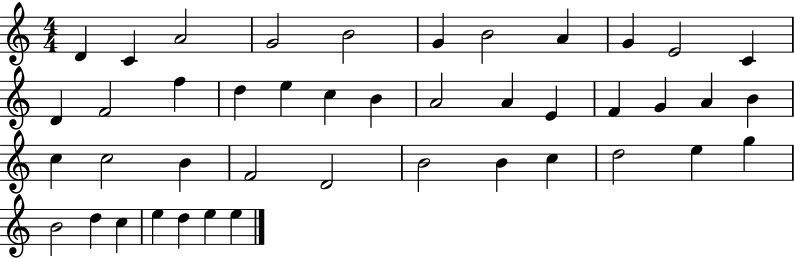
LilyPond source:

{
  \clef treble
  \numericTimeSignature
  \time 4/4
  \key c \major
  d'4 c'4 a'2 | g'2 b'2 | g'4 b'2 a'4 | g'4 e'2 c'4 | \break d'4 f'2 f''4 | d''4 e''4 c''4 b'4 | a'2 a'4 e'4 | f'4 g'4 a'4 b'4 | \break c''4 c''2 b'4 | f'2 d'2 | b'2 b'4 c''4 | d''2 e''4 g''4 | \break b'2 d''4 c''4 | e''4 d''4 e''4 e''4 | \bar "|."
}